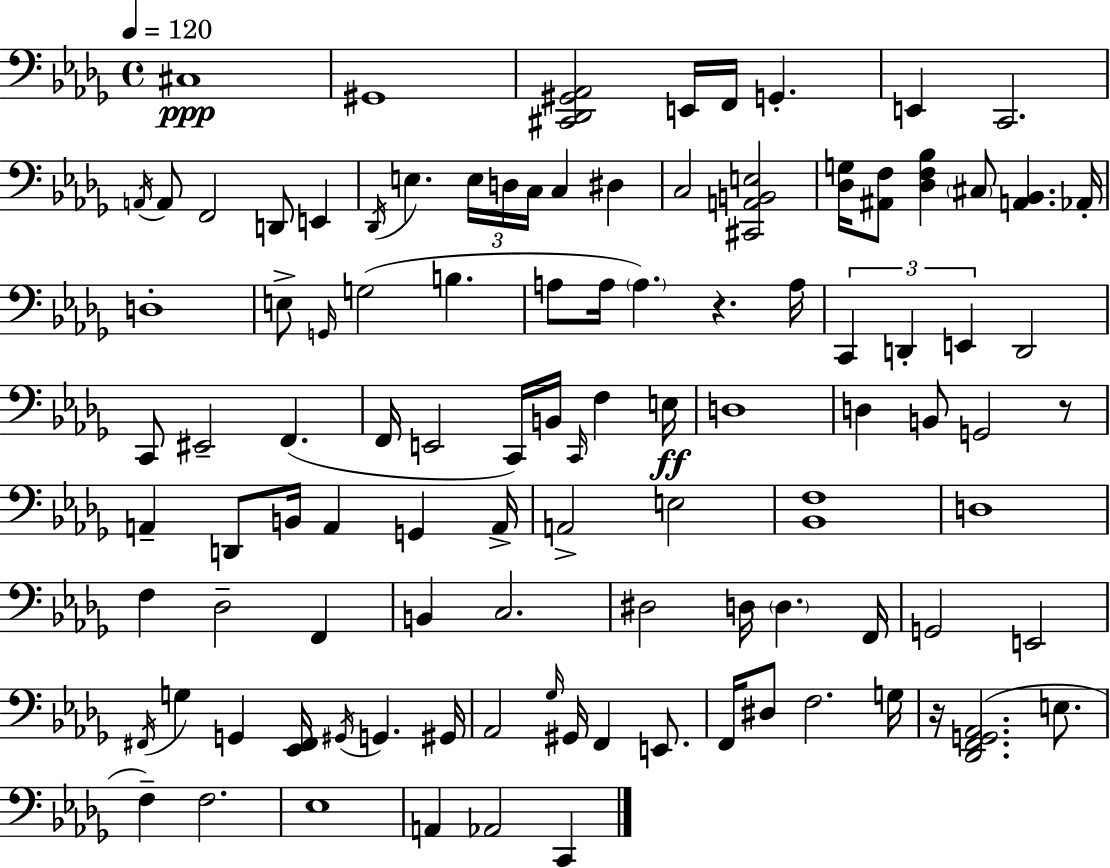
C#3/w G#2/w [C#2,Db2,G#2,Ab2]/h E2/s F2/s G2/q. E2/q C2/h. {A2/s} A2/e F2/h D2/e E2/q {Db2/s} E3/q. 3(E3/s D3/s C3/s) C3/q D#3/q C3/h [C#2,A2,B2,E3]/h [Db3,G3]/s [A#2,F3]/e [Db3,F3,Bb3]/q C#3/e [A2,Bb2]/q. Ab2/s D3/w E3/e {G2/s} G3/h B3/q. A3/e A3/s A3/q. R/q. A3/s 3(C2/q D2/q E2/q) D2/h C2/e E#2/h F2/q. F2/s E2/h C2/s B2/s {C2/s} F3/q E3/s D3/w D3/q B2/e G2/h R/e A2/q D2/e B2/s A2/q G2/q A2/s A2/h E3/h [Bb2,F3]/w D3/w F3/q Db3/h F2/q B2/q C3/h. D#3/h D3/s D3/q. F2/s G2/h E2/h {F#2/s} G3/q G2/q [Eb2,F#2]/s {G#2/s} G2/q. G#2/s Ab2/h {Gb3/s} G#2/s F2/q E2/e. F2/s D#3/e F3/h. G3/s R/s [Db2,F2,G2,Ab2]/h. E3/e. F3/q F3/h. Eb3/w A2/q Ab2/h C2/q